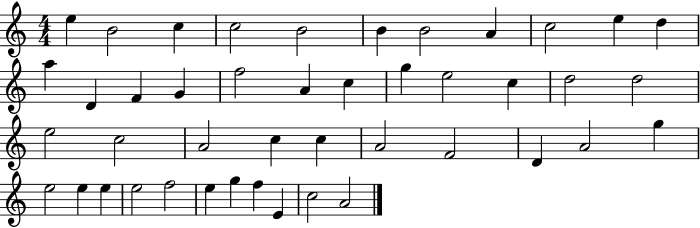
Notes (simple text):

E5/q B4/h C5/q C5/h B4/h B4/q B4/h A4/q C5/h E5/q D5/q A5/q D4/q F4/q G4/q F5/h A4/q C5/q G5/q E5/h C5/q D5/h D5/h E5/h C5/h A4/h C5/q C5/q A4/h F4/h D4/q A4/h G5/q E5/h E5/q E5/q E5/h F5/h E5/q G5/q F5/q E4/q C5/h A4/h